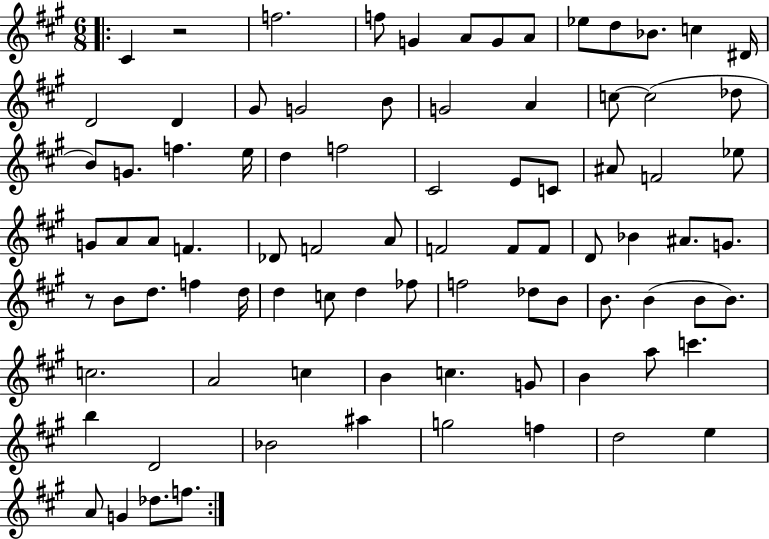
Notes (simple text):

C#4/q R/h F5/h. F5/e G4/q A4/e G4/e A4/e Eb5/e D5/e Bb4/e. C5/q D#4/s D4/h D4/q G#4/e G4/h B4/e G4/h A4/q C5/e C5/h Db5/e B4/e G4/e. F5/q. E5/s D5/q F5/h C#4/h E4/e C4/e A#4/e F4/h Eb5/e G4/e A4/e A4/e F4/q. Db4/e F4/h A4/e F4/h F4/e F4/e D4/e Bb4/q A#4/e. G4/e. R/e B4/e D5/e. F5/q D5/s D5/q C5/e D5/q Fb5/e F5/h Db5/e B4/e B4/e. B4/q B4/e B4/e. C5/h. A4/h C5/q B4/q C5/q. G4/e B4/q A5/e C6/q. B5/q D4/h Bb4/h A#5/q G5/h F5/q D5/h E5/q A4/e G4/q Db5/e. F5/e.